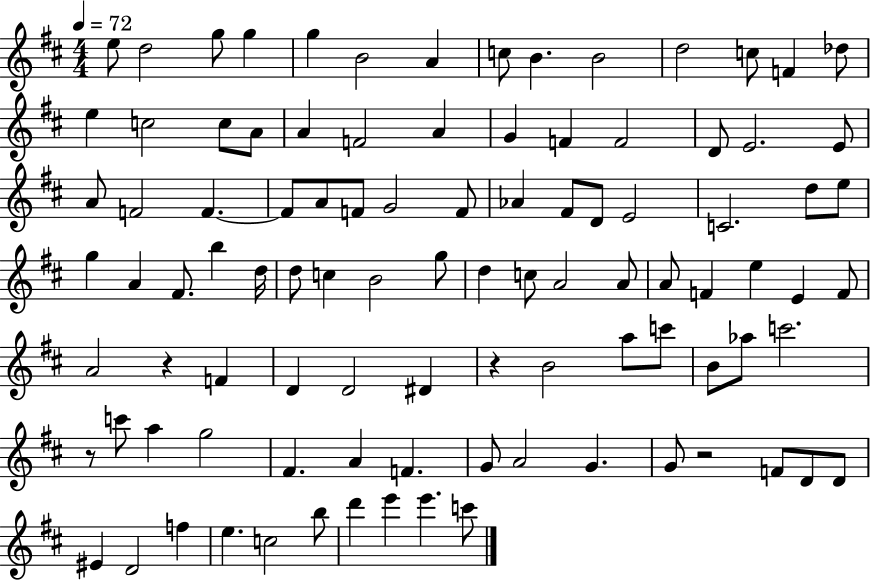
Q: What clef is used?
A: treble